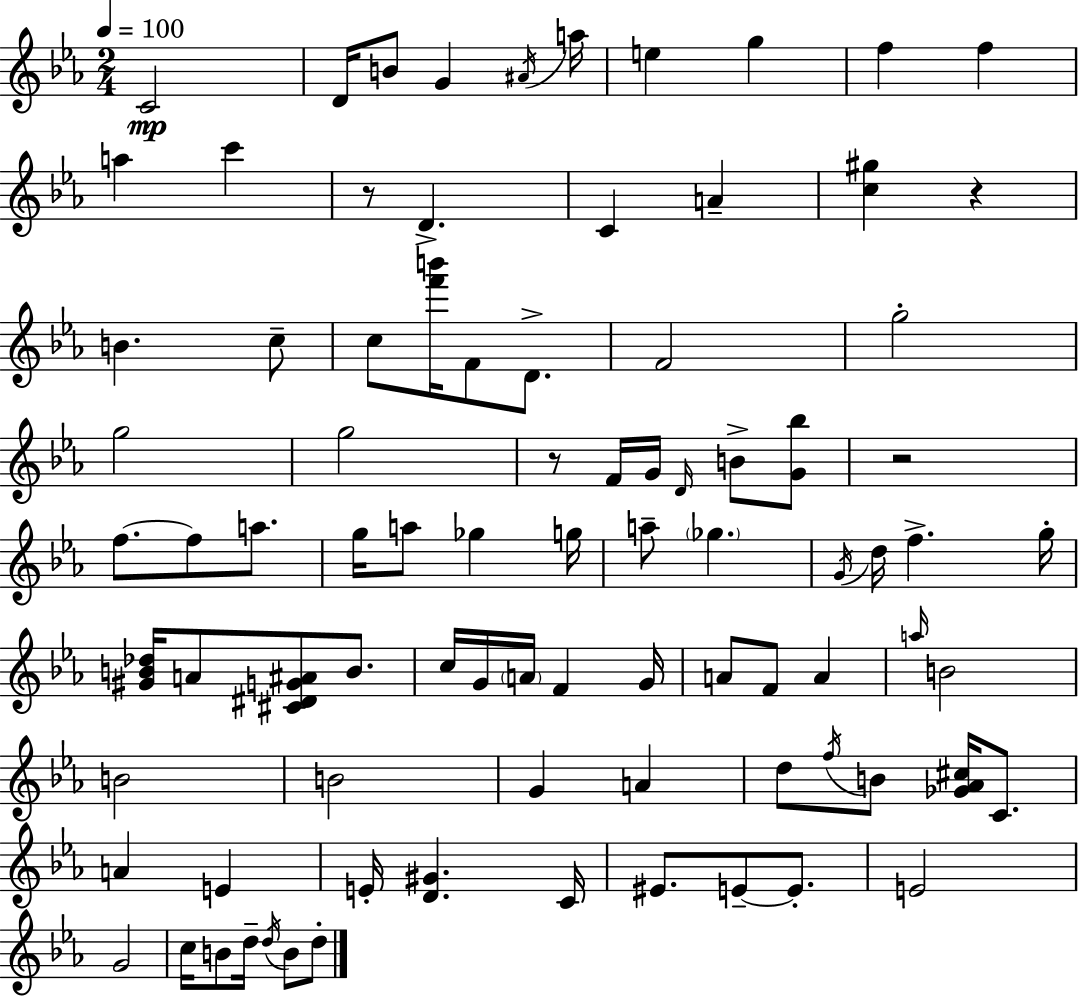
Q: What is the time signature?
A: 2/4